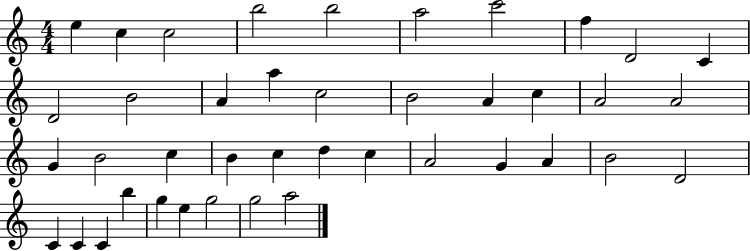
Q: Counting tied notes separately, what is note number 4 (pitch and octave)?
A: B5